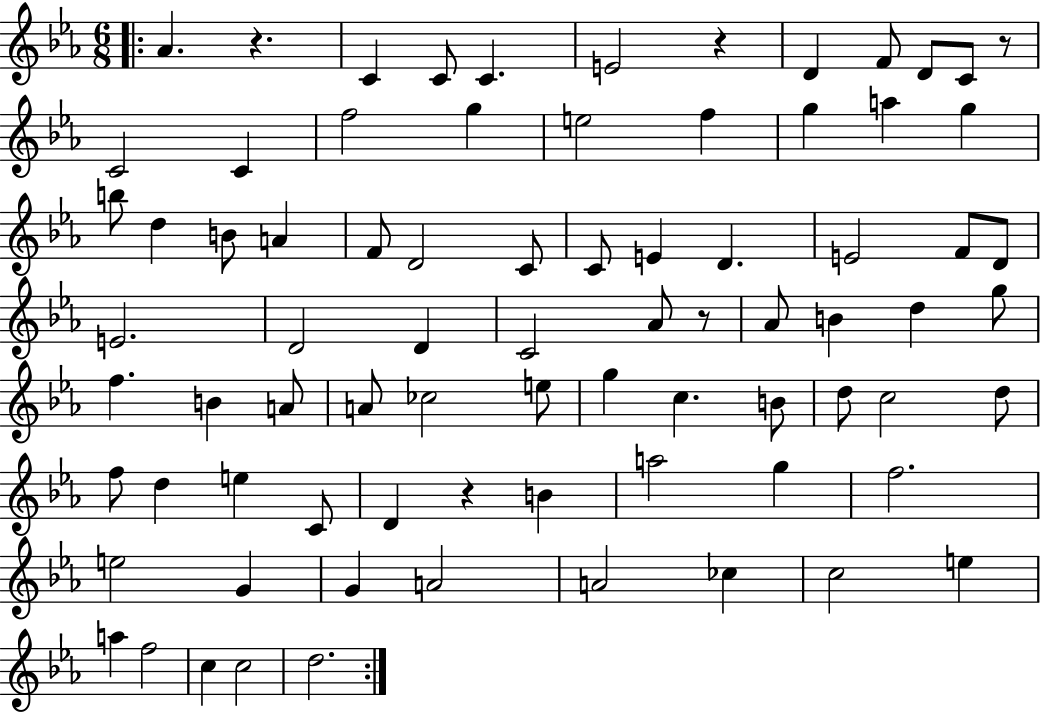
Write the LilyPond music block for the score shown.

{
  \clef treble
  \numericTimeSignature
  \time 6/8
  \key ees \major
  \repeat volta 2 { \bar ".|:" aes'4. r4. | c'4 c'8 c'4. | e'2 r4 | d'4 f'8 d'8 c'8 r8 | \break c'2 c'4 | f''2 g''4 | e''2 f''4 | g''4 a''4 g''4 | \break b''8 d''4 b'8 a'4 | f'8 d'2 c'8 | c'8 e'4 d'4. | e'2 f'8 d'8 | \break e'2. | d'2 d'4 | c'2 aes'8 r8 | aes'8 b'4 d''4 g''8 | \break f''4. b'4 a'8 | a'8 ces''2 e''8 | g''4 c''4. b'8 | d''8 c''2 d''8 | \break f''8 d''4 e''4 c'8 | d'4 r4 b'4 | a''2 g''4 | f''2. | \break e''2 g'4 | g'4 a'2 | a'2 ces''4 | c''2 e''4 | \break a''4 f''2 | c''4 c''2 | d''2. | }
}